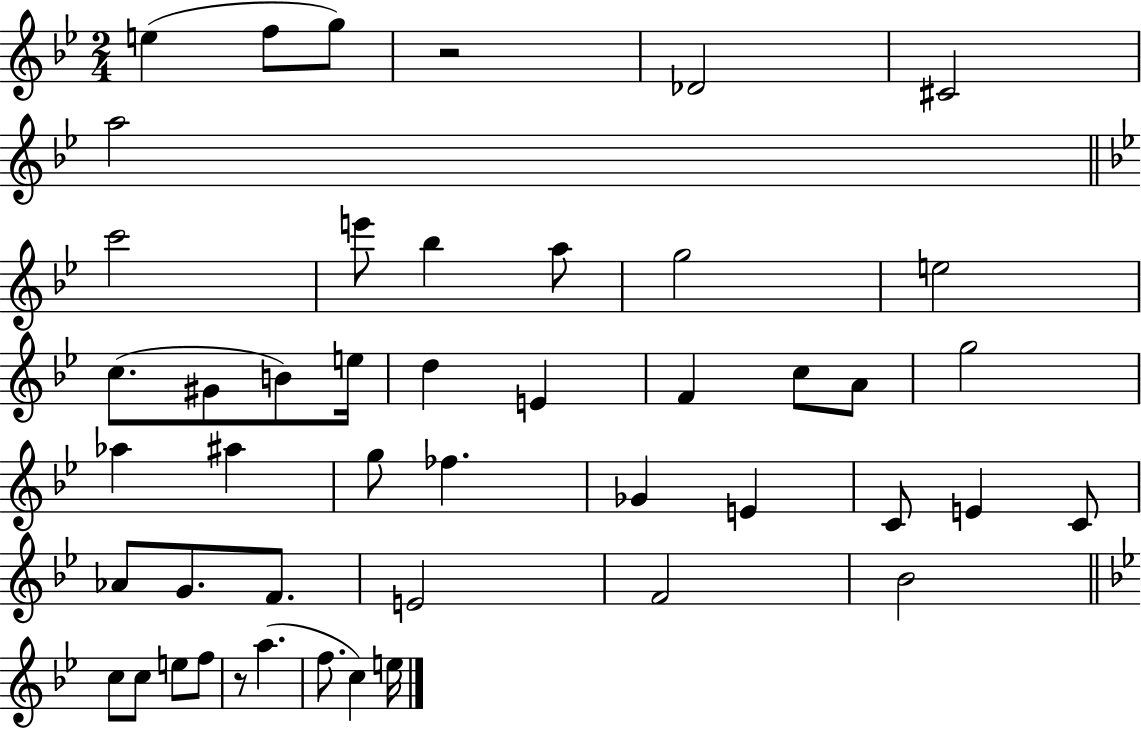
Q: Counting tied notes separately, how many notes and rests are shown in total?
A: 47